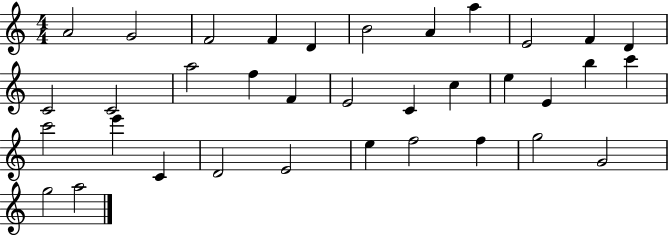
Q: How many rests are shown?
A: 0